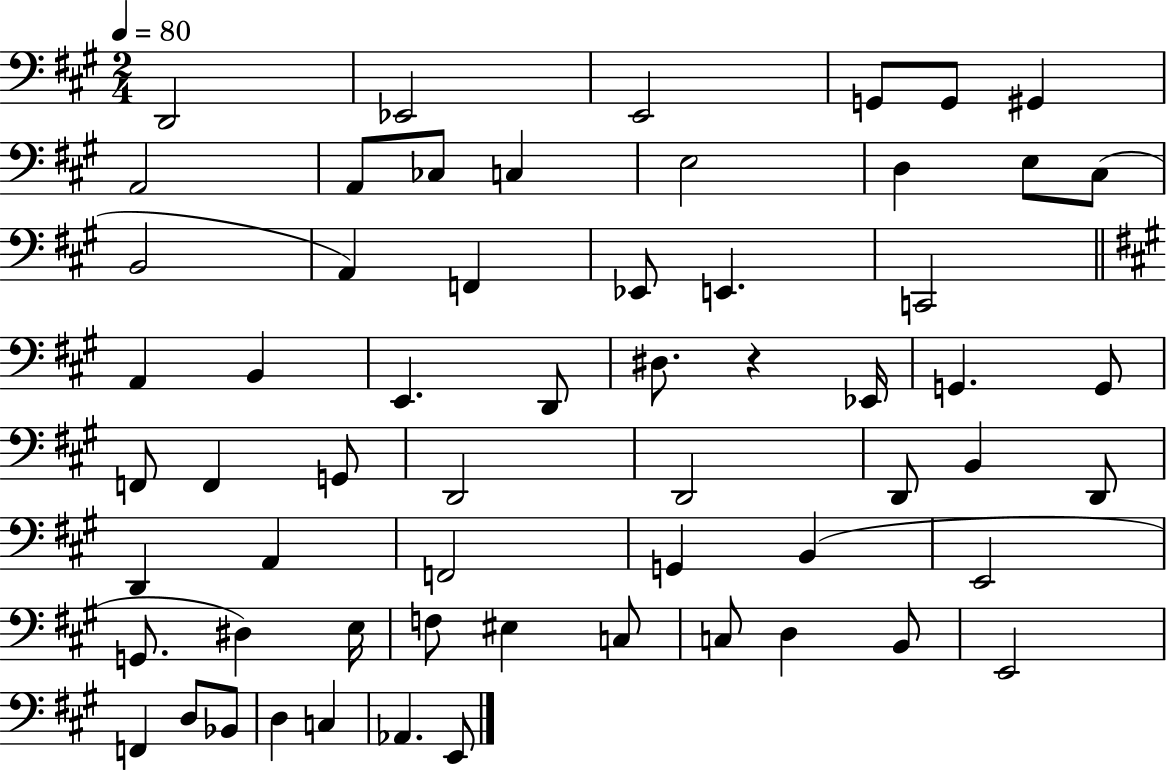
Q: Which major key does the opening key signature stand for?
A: A major